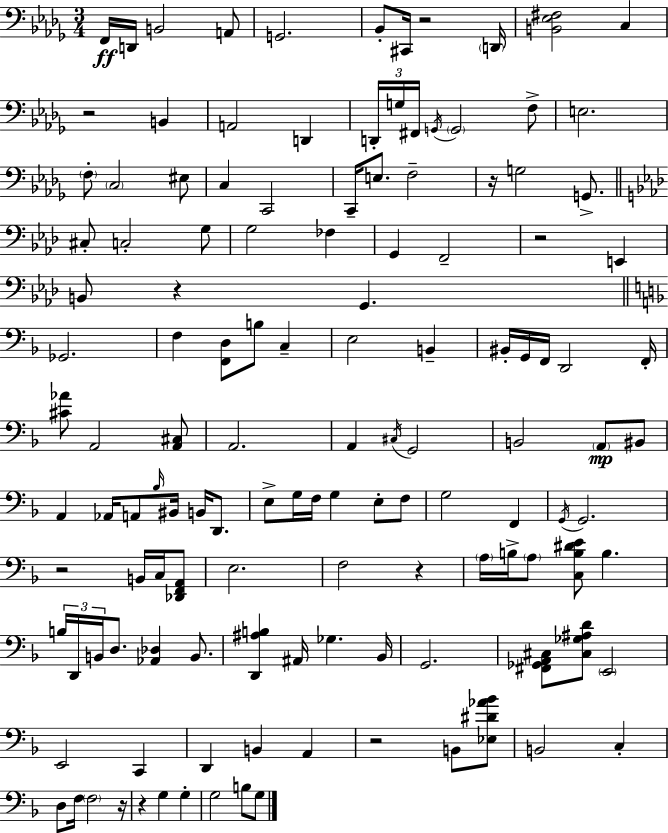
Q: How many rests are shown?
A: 10